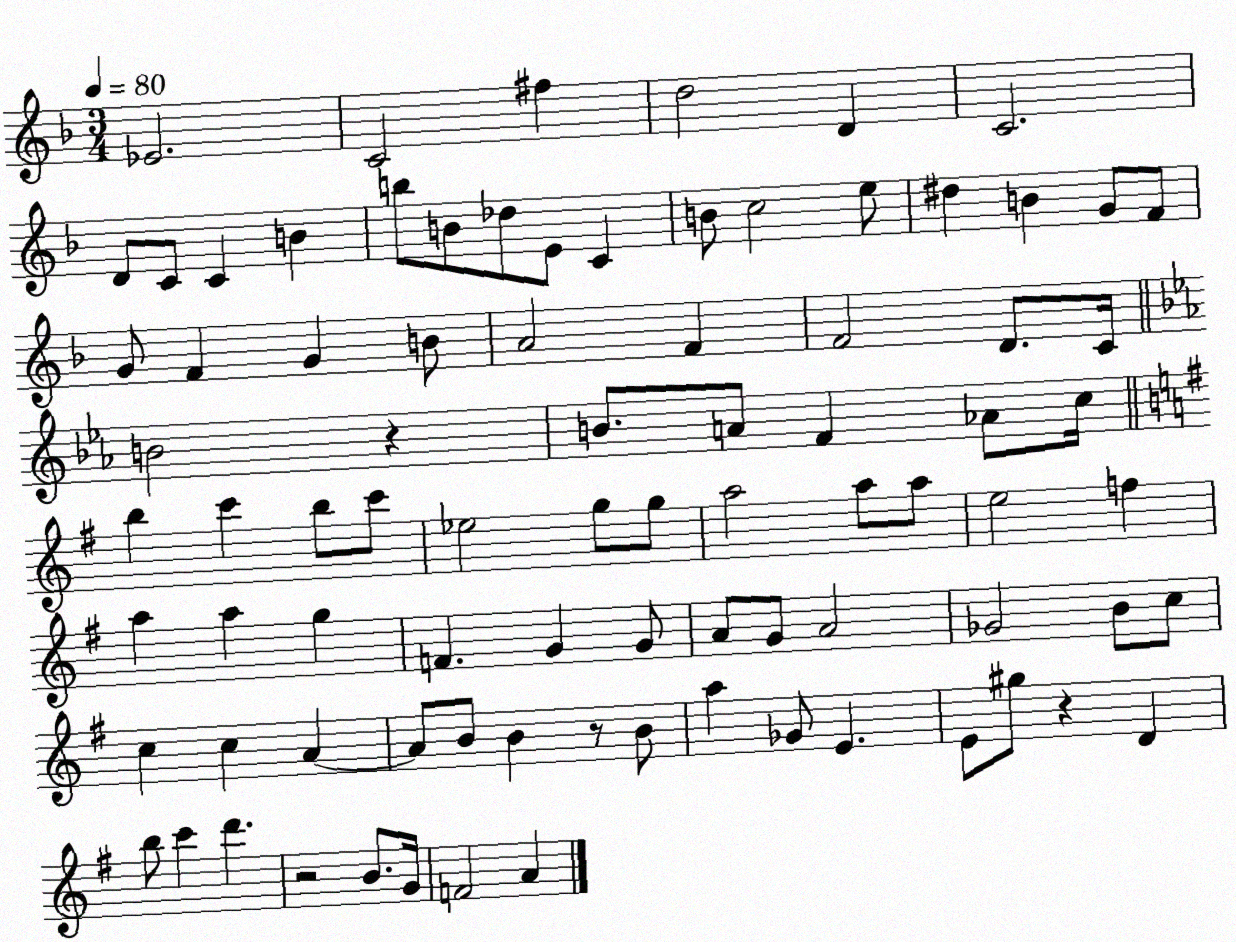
X:1
T:
M:3/4
L:1/8
Q:1/4=80
K:F
_E6 | C4 ^f2 | d4 D2 | C6 |
D C C2 =B2 | =b =B _d E C2 | =B c4 e | ^d2 =B2 G F |
G F2 G2 =B | A4 F2 | F4 D3/2 C/2 ||
K:Eb
=B4 z2 | =B3/2 =A F2 _A c/2 ||
K:Em
b2 c'2 b c' | _e4 g g | a4 a a | e4 =f2 |
a2 a2 g2 | =F3 G2 G | A G A4 | _G4 B c |
c2 c2 A2- | A B B2 z B | a2 _G E3 | E ^g z2 D2 |
b c'2 d'3 | z4 B3/2 G/2 | =F4 A2 |]